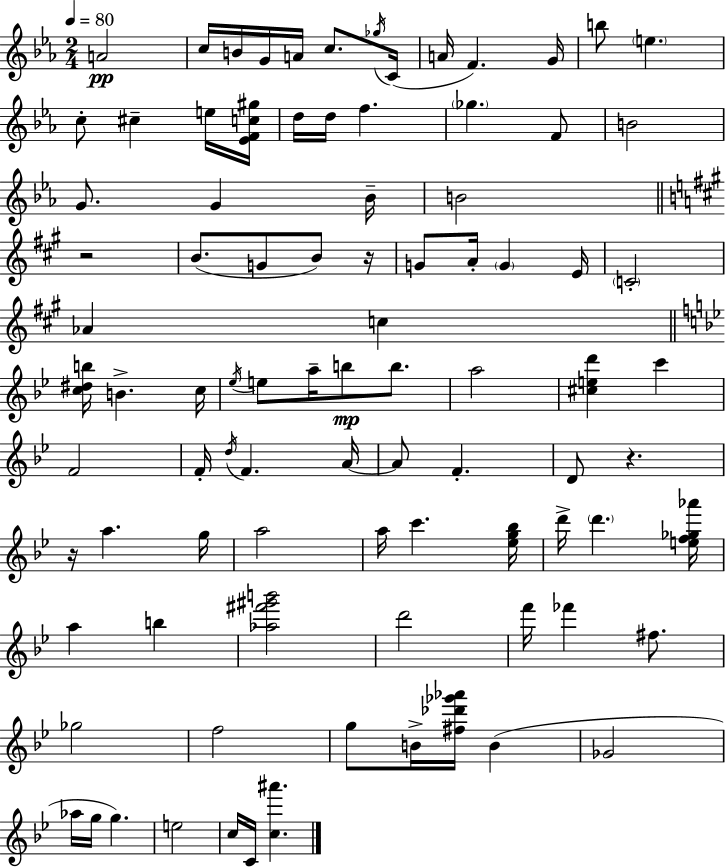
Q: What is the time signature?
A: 2/4